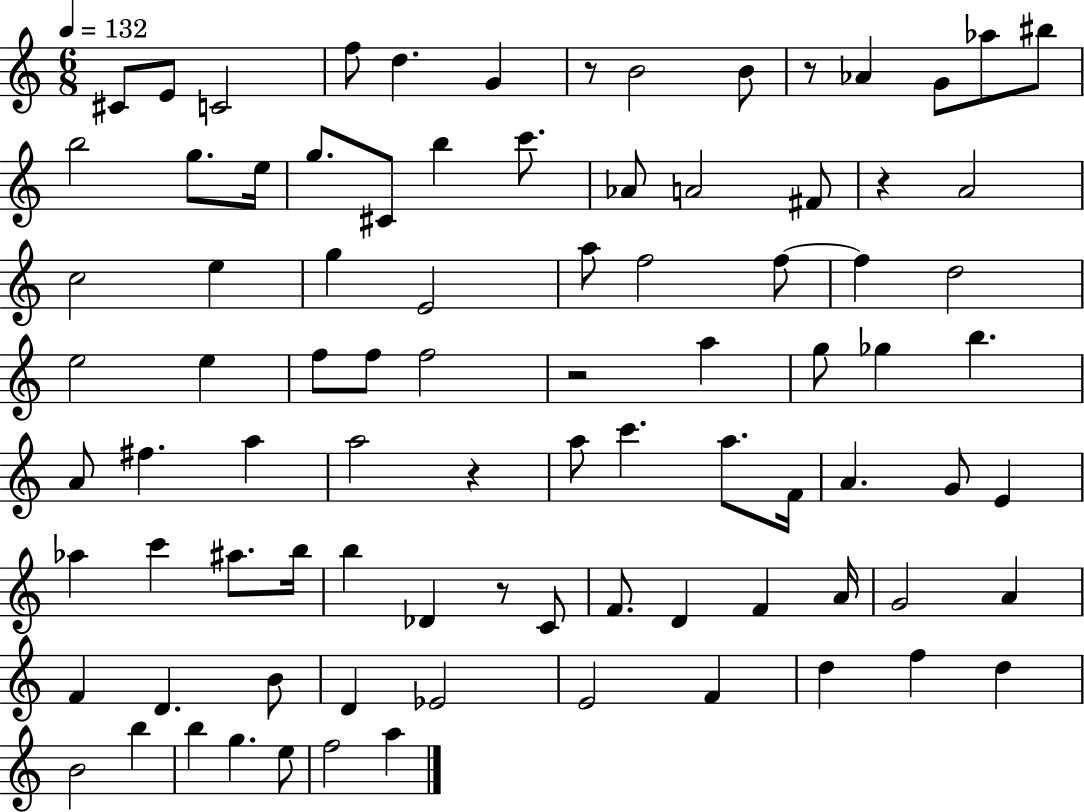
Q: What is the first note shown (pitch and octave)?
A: C#4